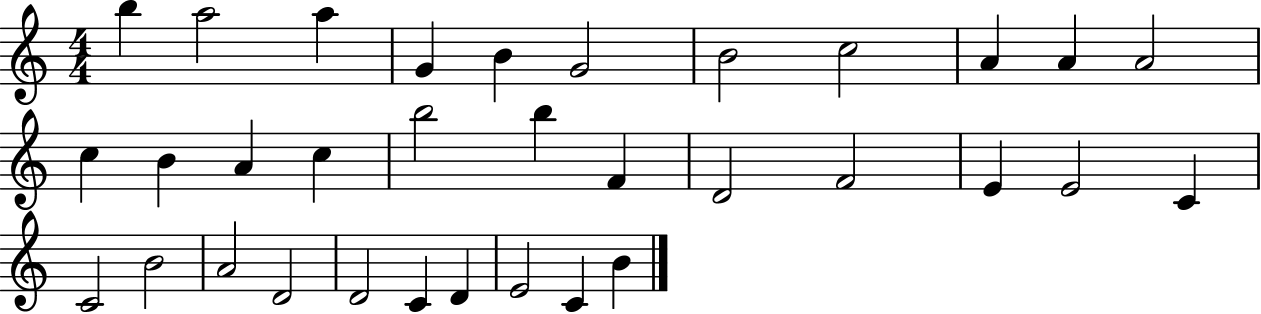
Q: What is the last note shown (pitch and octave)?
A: B4